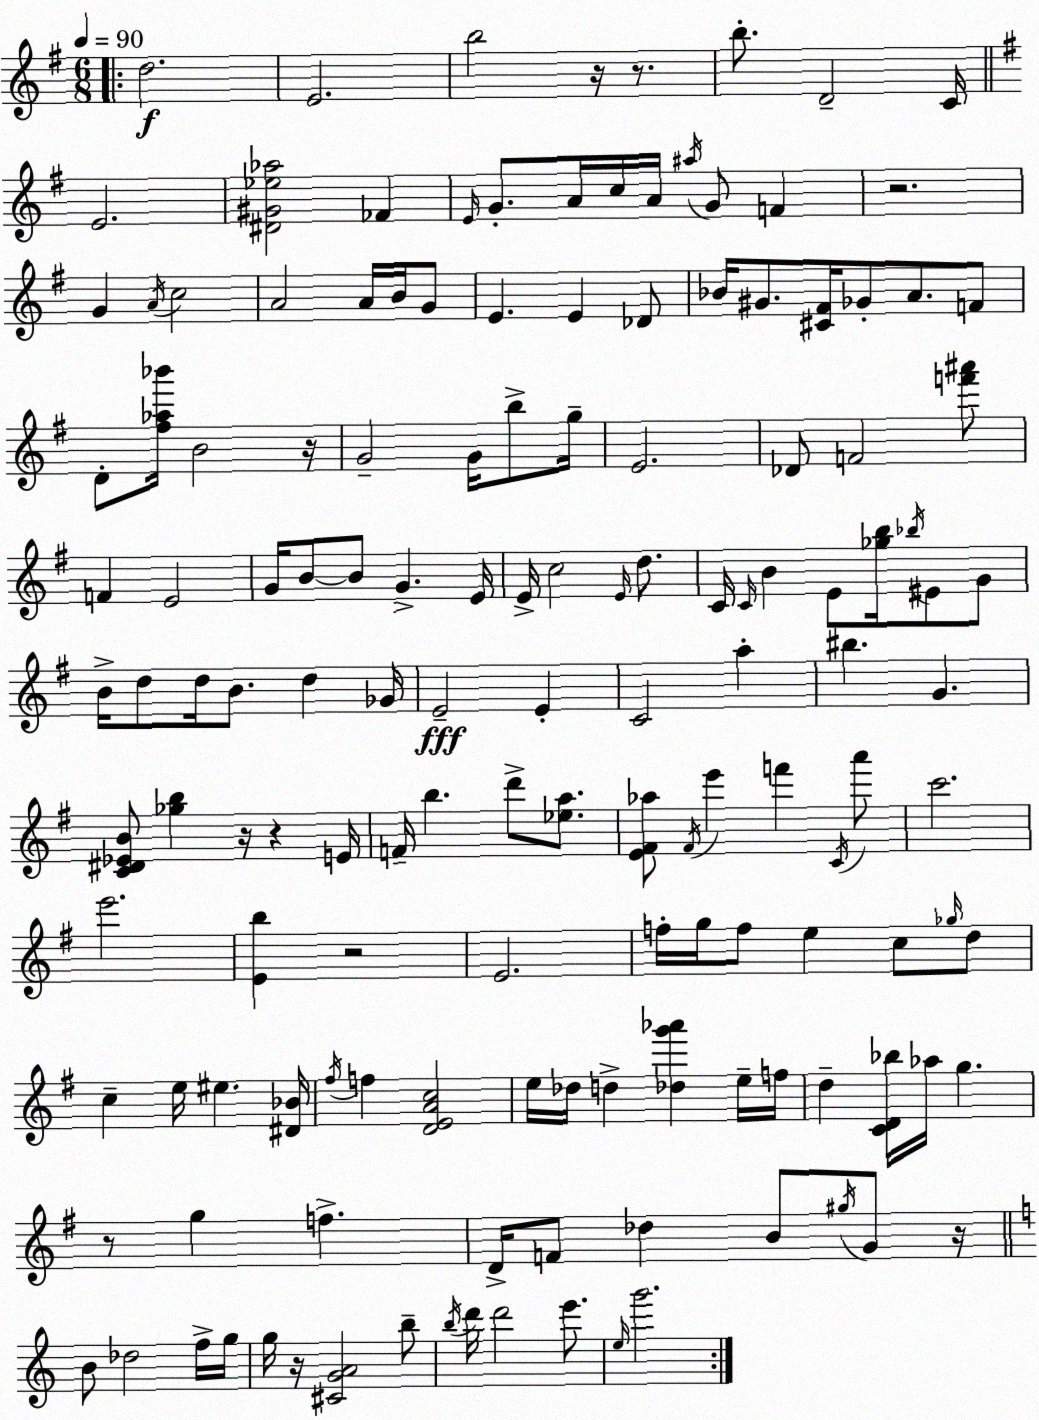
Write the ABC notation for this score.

X:1
T:
M:6/8
L:1/8
Q:1/4=90
K:G
|: !f!d6 | E6 | b4 z/2 z3/2 | .b3/2 !tenuto!D4 C/2 ||
K:G
E6 | [^D^G_e_a]4 _F2 | {E/2} .G3/2 A/2 c/2 A/2 {/^a/2} G =F2 | z6 |
G2 {/A/2} c4 | A4 A/2 B/2 G | E3 E2 _D | _B/2 ^G3/2 [^CF]/2 ._G A3/2 =F |
.D [f_a_b']/2 =B4 z/2 | !tenuto!G4 G/2 !accent!b !tenuto!g/2 | E6 | _D =F4 [=f'^a'] |
=F2 E4 | G/2 B- B !accent!G3 E/2 | !accent!E/2 c4 {E/2} d3/2 | C/2 {C/2} B2 E [_gb]/2 {/_b/2} ^E =G |
!accent!B/2 d d/2 B3/2 d2 _G/2 | !fff!!tenuto!E4 .E2 | C4 .a2 | ^b3 G3 |
[C^D_EB] [_gb]2 z/2 z2 =E/2 | !tenuto!=F/2 b3 !accent!d' [_ea]3/2 | [EF_a] {/F/2} e'2 =f'2 {/C/2} =a' | c'6 |
e'6 | [Eb]2 z4 | E6 | .=f/2 g/2 =f e2 c {_g/2} d |
!tenuto!c2 e/2 ^e3 [^D_B]/2 | {/f/2} =f2 [DEAc]4 | e/2 _d/2 !accent!=d2 [_dg'_a']2 !tenuto!e/2 =f/2 | !tenuto!d2 [CD_b]/2 _a/2 g3 |
z g2 !accent!=f3 | !accent!D/2 =F _d2 B {/^g/2} =G z/2 ||
K:C
B _d4 !accent!f/2 g/2 | g/2 z/2 [^CGA]4 !tenuto!b | {/b/2} d'/2 d'4 e'3/2 | {e/2} g'6 :|